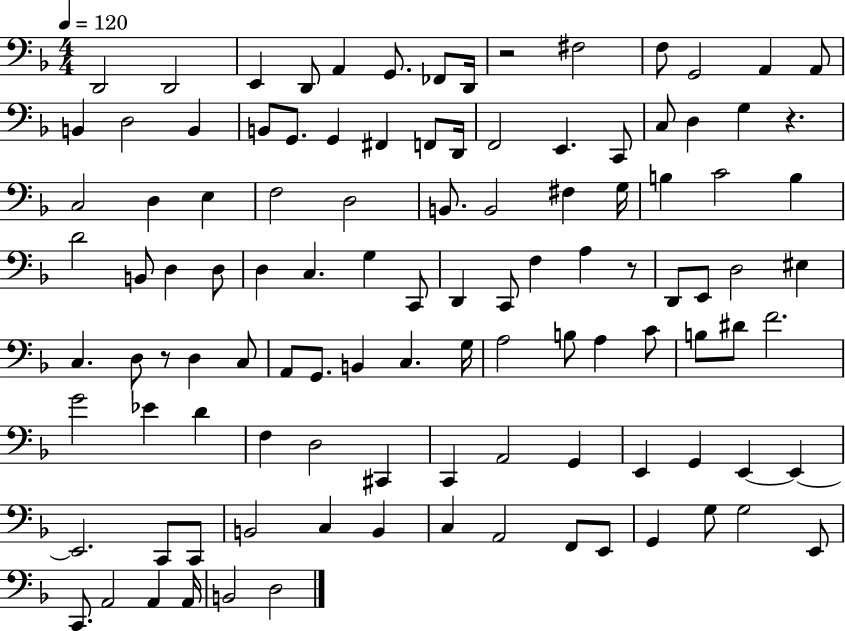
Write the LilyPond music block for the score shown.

{
  \clef bass
  \numericTimeSignature
  \time 4/4
  \key f \major
  \tempo 4 = 120
  d,2 d,2 | e,4 d,8 a,4 g,8. fes,8 d,16 | r2 fis2 | f8 g,2 a,4 a,8 | \break b,4 d2 b,4 | b,8 g,8. g,4 fis,4 f,8 d,16 | f,2 e,4. c,8 | c8 d4 g4 r4. | \break c2 d4 e4 | f2 d2 | b,8. b,2 fis4 g16 | b4 c'2 b4 | \break d'2 b,8 d4 d8 | d4 c4. g4 c,8 | d,4 c,8 f4 a4 r8 | d,8 e,8 d2 eis4 | \break c4. d8 r8 d4 c8 | a,8 g,8. b,4 c4. g16 | a2 b8 a4 c'8 | b8 dis'8 f'2. | \break g'2 ees'4 d'4 | f4 d2 cis,4 | c,4 a,2 g,4 | e,4 g,4 e,4~ e,4~ | \break e,2. c,8 c,8 | b,2 c4 b,4 | c4 a,2 f,8 e,8 | g,4 g8 g2 e,8 | \break c,8. a,2 a,4 a,16 | b,2 d2 | \bar "|."
}